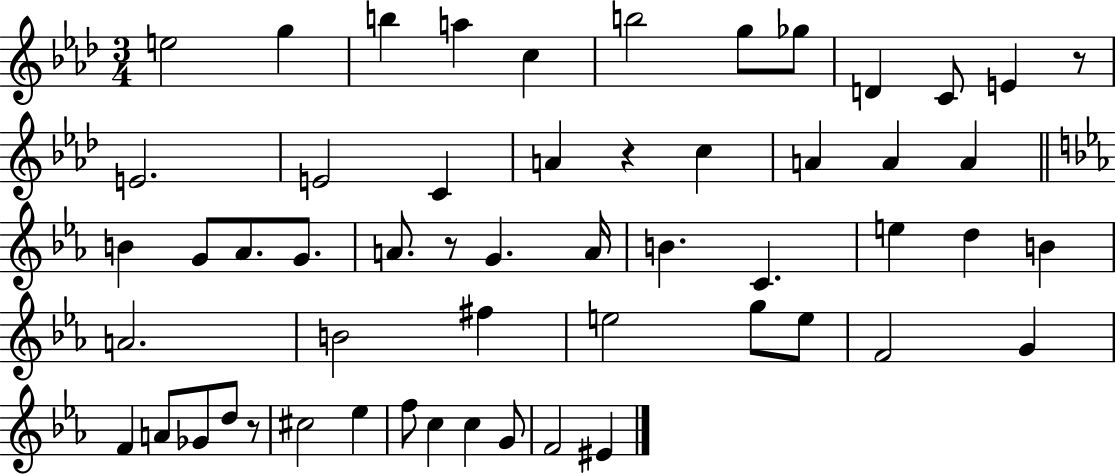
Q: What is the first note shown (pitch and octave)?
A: E5